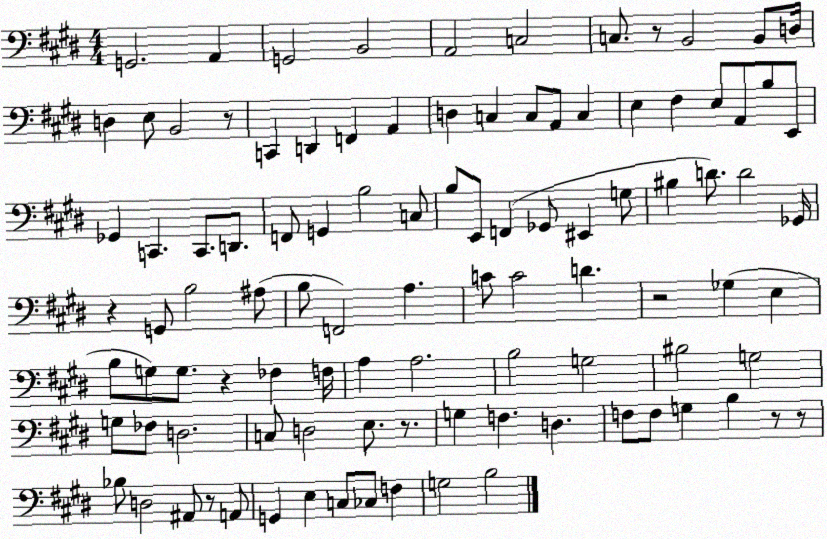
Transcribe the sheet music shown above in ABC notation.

X:1
T:
M:4/4
L:1/8
K:E clef=bass
=G,,6 A,,2 | =G,,4 B,,4 | A,,4 =C,4 | =C,3/2 z B,,4 B,, =D,/2 |
=D,2 E, B,,4 z | =C,,2 =D,,2 =F,,2 A,,2 | =D,2 =C,2 =C, A,, =C,2 | E,2 F,2 E, A,, B, E,, |
_G,,2 =C,,3 =C,,3/2 =D,,3/2 | =F,, =G,,2 B,4 =C, | B, E,, (=F,,2 _G,, ^E,,2 =G, | ^B,2 =D3/2) =D4 _G,,/2 |
z2 =G,, B,4 (^A, | B, =F,,4) A,3 | =C =C4 =D3 | z4 (_G,2 E,2 |
B, =G,) =G,3/2 z2 _F,2 =F,/2 | A,2 A,6 | B,4 =G,4 | ^B,4 =G,4 |
=G, _F, =D,6 | =C, =D,4 E,3/2 z3/2 | =G,2 =F,3 =D,3 | =F, =F, =G,2 B,2 z z |
_B, =D,4 ^A,, z =A,, | =G,,2 E,2 =C, _C, =F,2 | =G,4 B,4 |]